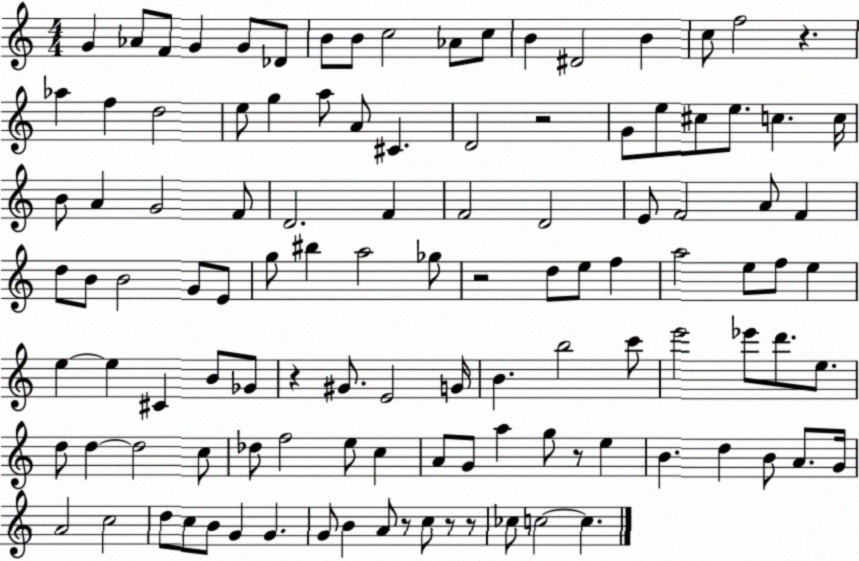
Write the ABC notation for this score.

X:1
T:
M:4/4
L:1/8
K:C
G2 _A F G2 G _D | B B c4 _A c | B2 ^D4 B2 | c f4 z3 |
_a2 f2 d4 | e g2 a A ^C3 | D4 z4 | G e ^c e3/2 =c3 =c/2 |
B A2 G4 F | D6 F2 | F4 D4 | E F4 A F2 |
d B B4 G E | g ^b2 a4 _g | z4 d e f2 | a4 e f e2 |
e2- e2 ^C2 B _G | z2 ^G3/2 E4 =G/2 | B3 b4 c' | e'4 _e' d'3/2 =e3/2 |
d d2- d4 c | _d f4 e c2 | A G a2 g z e2 | B3 d2 B A3/2 G/2 |
A4 c4 | d c B G2 G3 | G B2 A z c z z | _c =c4- =c3 |]